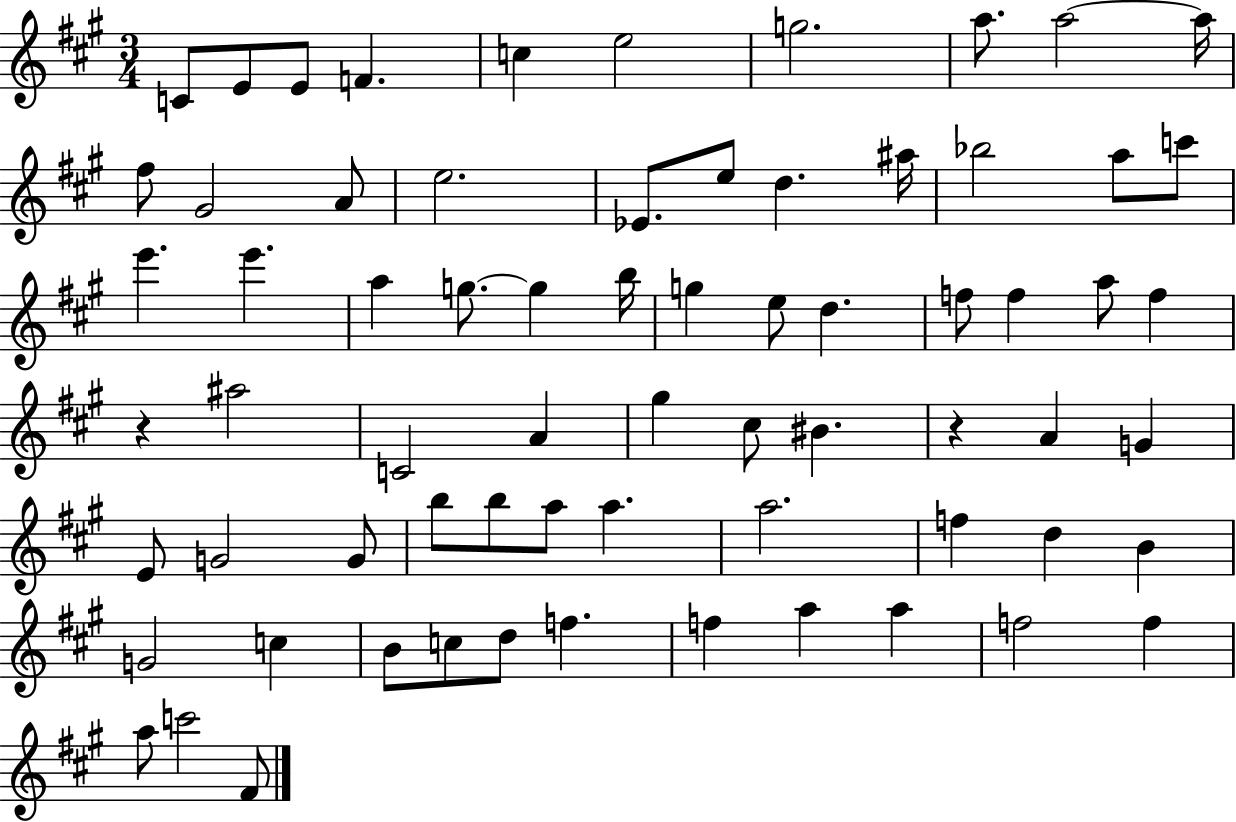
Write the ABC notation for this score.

X:1
T:
M:3/4
L:1/8
K:A
=C E E =F3 | =c2 e4 | =g6 | a3/2 a4- a/2 |
f G4 A | e6 | _E3/2 =e d3 ^a/2 | _b4 a =c' |
e'3 e'3 | a2 =g3/2- =g2 b/2 | =g2 e d3 | =f =f2 a =f2 |
z2 ^a4 | =C4 A2 | g2 c ^B3 | z2 A2 =G2 |
E =G4 =G | b b a a3 | a6 | =f2 d2 B2 |
=G4 =c2 | B =c d =f3 | =f2 a2 a2 | =f4 =f2 |
a =c'4 F |]